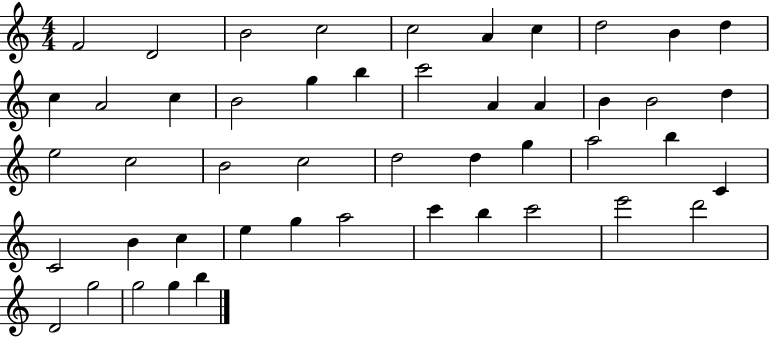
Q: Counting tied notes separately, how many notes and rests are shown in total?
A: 48